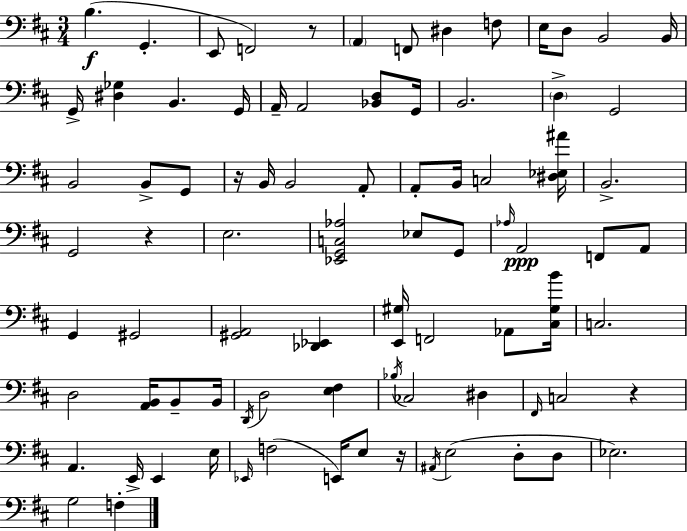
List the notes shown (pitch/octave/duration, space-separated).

B3/q. G2/q. E2/e F2/h R/e A2/q F2/e D#3/q F3/e E3/s D3/e B2/h B2/s G2/s [D#3,Gb3]/q B2/q. G2/s A2/s A2/h [Bb2,D3]/e G2/s B2/h. D3/q G2/h B2/h B2/e G2/e R/s B2/s B2/h A2/e A2/e B2/s C3/h [D#3,Eb3,A#4]/s B2/h. G2/h R/q E3/h. [Eb2,G2,C3,Ab3]/h Eb3/e G2/e {Ab3/s} A2/h F2/e A2/e G2/q G#2/h [G#2,A2]/h [Db2,Eb2]/q [E2,G#3]/s F2/h Ab2/e [C#3,G#3,B4]/s C3/h. D3/h [A2,B2]/s B2/e B2/s {D2/s} D3/h [E3,F#3]/q {Bb3/s} Cb3/h D#3/q {F#2/s} C3/h R/q A2/q. E2/s E2/q E3/s {Eb2/s} F3/h E2/s E3/e R/s {A#2/s} E3/h D3/e D3/e Eb3/h. G3/h F3/q